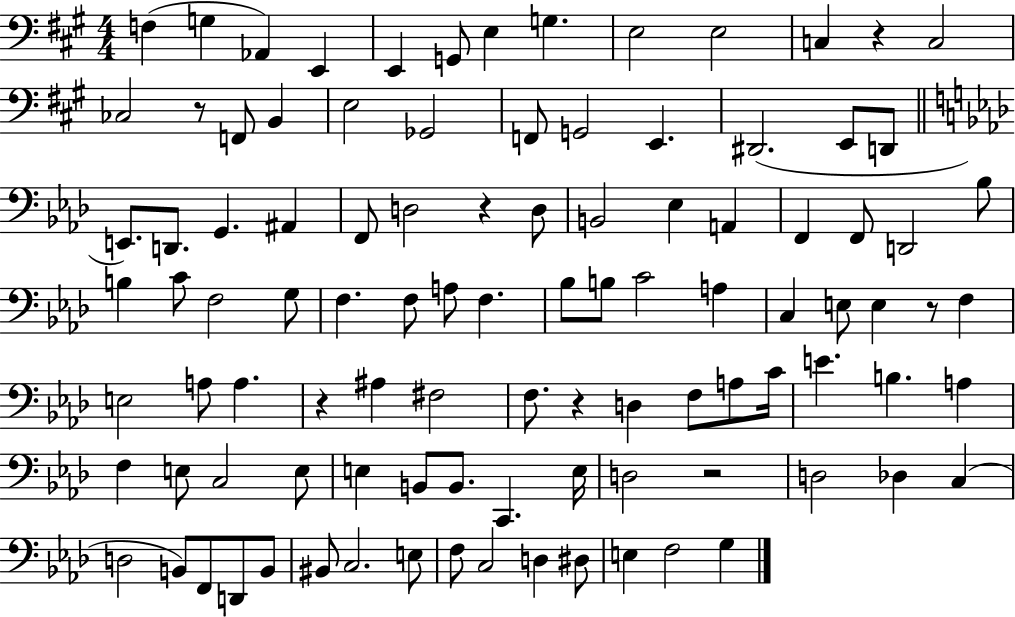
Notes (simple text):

F3/q G3/q Ab2/q E2/q E2/q G2/e E3/q G3/q. E3/h E3/h C3/q R/q C3/h Cb3/h R/e F2/e B2/q E3/h Gb2/h F2/e G2/h E2/q. D#2/h. E2/e D2/e E2/e. D2/e. G2/q. A#2/q F2/e D3/h R/q D3/e B2/h Eb3/q A2/q F2/q F2/e D2/h Bb3/e B3/q C4/e F3/h G3/e F3/q. F3/e A3/e F3/q. Bb3/e B3/e C4/h A3/q C3/q E3/e E3/q R/e F3/q E3/h A3/e A3/q. R/q A#3/q F#3/h F3/e. R/q D3/q F3/e A3/e C4/s E4/q. B3/q. A3/q F3/q E3/e C3/h E3/e E3/q B2/e B2/e. C2/q. E3/s D3/h R/h D3/h Db3/q C3/q D3/h B2/e F2/e D2/e B2/e B#2/e C3/h. E3/e F3/e C3/h D3/q D#3/e E3/q F3/h G3/q